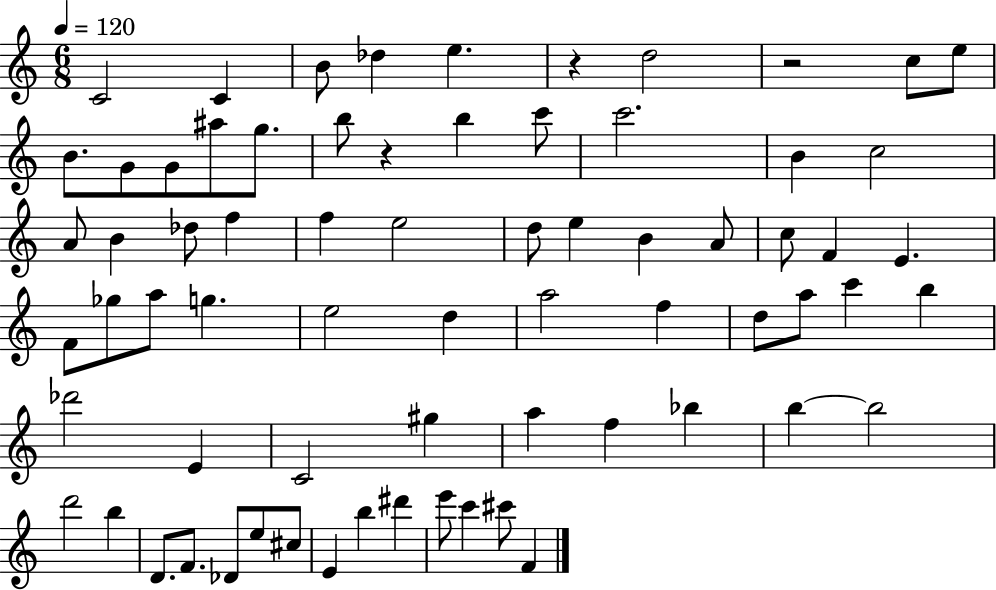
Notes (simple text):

C4/h C4/q B4/e Db5/q E5/q. R/q D5/h R/h C5/e E5/e B4/e. G4/e G4/e A#5/e G5/e. B5/e R/q B5/q C6/e C6/h. B4/q C5/h A4/e B4/q Db5/e F5/q F5/q E5/h D5/e E5/q B4/q A4/e C5/e F4/q E4/q. F4/e Gb5/e A5/e G5/q. E5/h D5/q A5/h F5/q D5/e A5/e C6/q B5/q Db6/h E4/q C4/h G#5/q A5/q F5/q Bb5/q B5/q B5/h D6/h B5/q D4/e. F4/e. Db4/e E5/e C#5/e E4/q B5/q D#6/q E6/e C6/q C#6/e F4/q